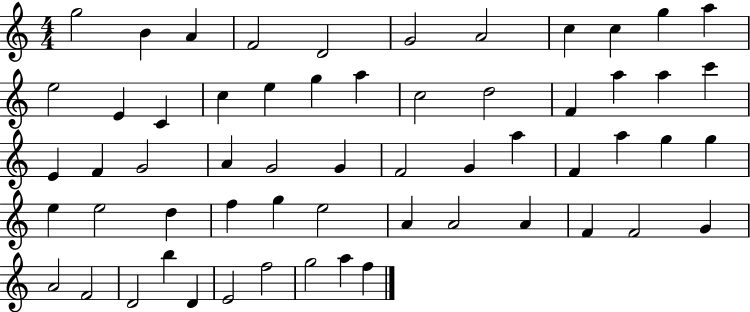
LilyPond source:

{
  \clef treble
  \numericTimeSignature
  \time 4/4
  \key c \major
  g''2 b'4 a'4 | f'2 d'2 | g'2 a'2 | c''4 c''4 g''4 a''4 | \break e''2 e'4 c'4 | c''4 e''4 g''4 a''4 | c''2 d''2 | f'4 a''4 a''4 c'''4 | \break e'4 f'4 g'2 | a'4 g'2 g'4 | f'2 g'4 a''4 | f'4 a''4 g''4 g''4 | \break e''4 e''2 d''4 | f''4 g''4 e''2 | a'4 a'2 a'4 | f'4 f'2 g'4 | \break a'2 f'2 | d'2 b''4 d'4 | e'2 f''2 | g''2 a''4 f''4 | \break \bar "|."
}